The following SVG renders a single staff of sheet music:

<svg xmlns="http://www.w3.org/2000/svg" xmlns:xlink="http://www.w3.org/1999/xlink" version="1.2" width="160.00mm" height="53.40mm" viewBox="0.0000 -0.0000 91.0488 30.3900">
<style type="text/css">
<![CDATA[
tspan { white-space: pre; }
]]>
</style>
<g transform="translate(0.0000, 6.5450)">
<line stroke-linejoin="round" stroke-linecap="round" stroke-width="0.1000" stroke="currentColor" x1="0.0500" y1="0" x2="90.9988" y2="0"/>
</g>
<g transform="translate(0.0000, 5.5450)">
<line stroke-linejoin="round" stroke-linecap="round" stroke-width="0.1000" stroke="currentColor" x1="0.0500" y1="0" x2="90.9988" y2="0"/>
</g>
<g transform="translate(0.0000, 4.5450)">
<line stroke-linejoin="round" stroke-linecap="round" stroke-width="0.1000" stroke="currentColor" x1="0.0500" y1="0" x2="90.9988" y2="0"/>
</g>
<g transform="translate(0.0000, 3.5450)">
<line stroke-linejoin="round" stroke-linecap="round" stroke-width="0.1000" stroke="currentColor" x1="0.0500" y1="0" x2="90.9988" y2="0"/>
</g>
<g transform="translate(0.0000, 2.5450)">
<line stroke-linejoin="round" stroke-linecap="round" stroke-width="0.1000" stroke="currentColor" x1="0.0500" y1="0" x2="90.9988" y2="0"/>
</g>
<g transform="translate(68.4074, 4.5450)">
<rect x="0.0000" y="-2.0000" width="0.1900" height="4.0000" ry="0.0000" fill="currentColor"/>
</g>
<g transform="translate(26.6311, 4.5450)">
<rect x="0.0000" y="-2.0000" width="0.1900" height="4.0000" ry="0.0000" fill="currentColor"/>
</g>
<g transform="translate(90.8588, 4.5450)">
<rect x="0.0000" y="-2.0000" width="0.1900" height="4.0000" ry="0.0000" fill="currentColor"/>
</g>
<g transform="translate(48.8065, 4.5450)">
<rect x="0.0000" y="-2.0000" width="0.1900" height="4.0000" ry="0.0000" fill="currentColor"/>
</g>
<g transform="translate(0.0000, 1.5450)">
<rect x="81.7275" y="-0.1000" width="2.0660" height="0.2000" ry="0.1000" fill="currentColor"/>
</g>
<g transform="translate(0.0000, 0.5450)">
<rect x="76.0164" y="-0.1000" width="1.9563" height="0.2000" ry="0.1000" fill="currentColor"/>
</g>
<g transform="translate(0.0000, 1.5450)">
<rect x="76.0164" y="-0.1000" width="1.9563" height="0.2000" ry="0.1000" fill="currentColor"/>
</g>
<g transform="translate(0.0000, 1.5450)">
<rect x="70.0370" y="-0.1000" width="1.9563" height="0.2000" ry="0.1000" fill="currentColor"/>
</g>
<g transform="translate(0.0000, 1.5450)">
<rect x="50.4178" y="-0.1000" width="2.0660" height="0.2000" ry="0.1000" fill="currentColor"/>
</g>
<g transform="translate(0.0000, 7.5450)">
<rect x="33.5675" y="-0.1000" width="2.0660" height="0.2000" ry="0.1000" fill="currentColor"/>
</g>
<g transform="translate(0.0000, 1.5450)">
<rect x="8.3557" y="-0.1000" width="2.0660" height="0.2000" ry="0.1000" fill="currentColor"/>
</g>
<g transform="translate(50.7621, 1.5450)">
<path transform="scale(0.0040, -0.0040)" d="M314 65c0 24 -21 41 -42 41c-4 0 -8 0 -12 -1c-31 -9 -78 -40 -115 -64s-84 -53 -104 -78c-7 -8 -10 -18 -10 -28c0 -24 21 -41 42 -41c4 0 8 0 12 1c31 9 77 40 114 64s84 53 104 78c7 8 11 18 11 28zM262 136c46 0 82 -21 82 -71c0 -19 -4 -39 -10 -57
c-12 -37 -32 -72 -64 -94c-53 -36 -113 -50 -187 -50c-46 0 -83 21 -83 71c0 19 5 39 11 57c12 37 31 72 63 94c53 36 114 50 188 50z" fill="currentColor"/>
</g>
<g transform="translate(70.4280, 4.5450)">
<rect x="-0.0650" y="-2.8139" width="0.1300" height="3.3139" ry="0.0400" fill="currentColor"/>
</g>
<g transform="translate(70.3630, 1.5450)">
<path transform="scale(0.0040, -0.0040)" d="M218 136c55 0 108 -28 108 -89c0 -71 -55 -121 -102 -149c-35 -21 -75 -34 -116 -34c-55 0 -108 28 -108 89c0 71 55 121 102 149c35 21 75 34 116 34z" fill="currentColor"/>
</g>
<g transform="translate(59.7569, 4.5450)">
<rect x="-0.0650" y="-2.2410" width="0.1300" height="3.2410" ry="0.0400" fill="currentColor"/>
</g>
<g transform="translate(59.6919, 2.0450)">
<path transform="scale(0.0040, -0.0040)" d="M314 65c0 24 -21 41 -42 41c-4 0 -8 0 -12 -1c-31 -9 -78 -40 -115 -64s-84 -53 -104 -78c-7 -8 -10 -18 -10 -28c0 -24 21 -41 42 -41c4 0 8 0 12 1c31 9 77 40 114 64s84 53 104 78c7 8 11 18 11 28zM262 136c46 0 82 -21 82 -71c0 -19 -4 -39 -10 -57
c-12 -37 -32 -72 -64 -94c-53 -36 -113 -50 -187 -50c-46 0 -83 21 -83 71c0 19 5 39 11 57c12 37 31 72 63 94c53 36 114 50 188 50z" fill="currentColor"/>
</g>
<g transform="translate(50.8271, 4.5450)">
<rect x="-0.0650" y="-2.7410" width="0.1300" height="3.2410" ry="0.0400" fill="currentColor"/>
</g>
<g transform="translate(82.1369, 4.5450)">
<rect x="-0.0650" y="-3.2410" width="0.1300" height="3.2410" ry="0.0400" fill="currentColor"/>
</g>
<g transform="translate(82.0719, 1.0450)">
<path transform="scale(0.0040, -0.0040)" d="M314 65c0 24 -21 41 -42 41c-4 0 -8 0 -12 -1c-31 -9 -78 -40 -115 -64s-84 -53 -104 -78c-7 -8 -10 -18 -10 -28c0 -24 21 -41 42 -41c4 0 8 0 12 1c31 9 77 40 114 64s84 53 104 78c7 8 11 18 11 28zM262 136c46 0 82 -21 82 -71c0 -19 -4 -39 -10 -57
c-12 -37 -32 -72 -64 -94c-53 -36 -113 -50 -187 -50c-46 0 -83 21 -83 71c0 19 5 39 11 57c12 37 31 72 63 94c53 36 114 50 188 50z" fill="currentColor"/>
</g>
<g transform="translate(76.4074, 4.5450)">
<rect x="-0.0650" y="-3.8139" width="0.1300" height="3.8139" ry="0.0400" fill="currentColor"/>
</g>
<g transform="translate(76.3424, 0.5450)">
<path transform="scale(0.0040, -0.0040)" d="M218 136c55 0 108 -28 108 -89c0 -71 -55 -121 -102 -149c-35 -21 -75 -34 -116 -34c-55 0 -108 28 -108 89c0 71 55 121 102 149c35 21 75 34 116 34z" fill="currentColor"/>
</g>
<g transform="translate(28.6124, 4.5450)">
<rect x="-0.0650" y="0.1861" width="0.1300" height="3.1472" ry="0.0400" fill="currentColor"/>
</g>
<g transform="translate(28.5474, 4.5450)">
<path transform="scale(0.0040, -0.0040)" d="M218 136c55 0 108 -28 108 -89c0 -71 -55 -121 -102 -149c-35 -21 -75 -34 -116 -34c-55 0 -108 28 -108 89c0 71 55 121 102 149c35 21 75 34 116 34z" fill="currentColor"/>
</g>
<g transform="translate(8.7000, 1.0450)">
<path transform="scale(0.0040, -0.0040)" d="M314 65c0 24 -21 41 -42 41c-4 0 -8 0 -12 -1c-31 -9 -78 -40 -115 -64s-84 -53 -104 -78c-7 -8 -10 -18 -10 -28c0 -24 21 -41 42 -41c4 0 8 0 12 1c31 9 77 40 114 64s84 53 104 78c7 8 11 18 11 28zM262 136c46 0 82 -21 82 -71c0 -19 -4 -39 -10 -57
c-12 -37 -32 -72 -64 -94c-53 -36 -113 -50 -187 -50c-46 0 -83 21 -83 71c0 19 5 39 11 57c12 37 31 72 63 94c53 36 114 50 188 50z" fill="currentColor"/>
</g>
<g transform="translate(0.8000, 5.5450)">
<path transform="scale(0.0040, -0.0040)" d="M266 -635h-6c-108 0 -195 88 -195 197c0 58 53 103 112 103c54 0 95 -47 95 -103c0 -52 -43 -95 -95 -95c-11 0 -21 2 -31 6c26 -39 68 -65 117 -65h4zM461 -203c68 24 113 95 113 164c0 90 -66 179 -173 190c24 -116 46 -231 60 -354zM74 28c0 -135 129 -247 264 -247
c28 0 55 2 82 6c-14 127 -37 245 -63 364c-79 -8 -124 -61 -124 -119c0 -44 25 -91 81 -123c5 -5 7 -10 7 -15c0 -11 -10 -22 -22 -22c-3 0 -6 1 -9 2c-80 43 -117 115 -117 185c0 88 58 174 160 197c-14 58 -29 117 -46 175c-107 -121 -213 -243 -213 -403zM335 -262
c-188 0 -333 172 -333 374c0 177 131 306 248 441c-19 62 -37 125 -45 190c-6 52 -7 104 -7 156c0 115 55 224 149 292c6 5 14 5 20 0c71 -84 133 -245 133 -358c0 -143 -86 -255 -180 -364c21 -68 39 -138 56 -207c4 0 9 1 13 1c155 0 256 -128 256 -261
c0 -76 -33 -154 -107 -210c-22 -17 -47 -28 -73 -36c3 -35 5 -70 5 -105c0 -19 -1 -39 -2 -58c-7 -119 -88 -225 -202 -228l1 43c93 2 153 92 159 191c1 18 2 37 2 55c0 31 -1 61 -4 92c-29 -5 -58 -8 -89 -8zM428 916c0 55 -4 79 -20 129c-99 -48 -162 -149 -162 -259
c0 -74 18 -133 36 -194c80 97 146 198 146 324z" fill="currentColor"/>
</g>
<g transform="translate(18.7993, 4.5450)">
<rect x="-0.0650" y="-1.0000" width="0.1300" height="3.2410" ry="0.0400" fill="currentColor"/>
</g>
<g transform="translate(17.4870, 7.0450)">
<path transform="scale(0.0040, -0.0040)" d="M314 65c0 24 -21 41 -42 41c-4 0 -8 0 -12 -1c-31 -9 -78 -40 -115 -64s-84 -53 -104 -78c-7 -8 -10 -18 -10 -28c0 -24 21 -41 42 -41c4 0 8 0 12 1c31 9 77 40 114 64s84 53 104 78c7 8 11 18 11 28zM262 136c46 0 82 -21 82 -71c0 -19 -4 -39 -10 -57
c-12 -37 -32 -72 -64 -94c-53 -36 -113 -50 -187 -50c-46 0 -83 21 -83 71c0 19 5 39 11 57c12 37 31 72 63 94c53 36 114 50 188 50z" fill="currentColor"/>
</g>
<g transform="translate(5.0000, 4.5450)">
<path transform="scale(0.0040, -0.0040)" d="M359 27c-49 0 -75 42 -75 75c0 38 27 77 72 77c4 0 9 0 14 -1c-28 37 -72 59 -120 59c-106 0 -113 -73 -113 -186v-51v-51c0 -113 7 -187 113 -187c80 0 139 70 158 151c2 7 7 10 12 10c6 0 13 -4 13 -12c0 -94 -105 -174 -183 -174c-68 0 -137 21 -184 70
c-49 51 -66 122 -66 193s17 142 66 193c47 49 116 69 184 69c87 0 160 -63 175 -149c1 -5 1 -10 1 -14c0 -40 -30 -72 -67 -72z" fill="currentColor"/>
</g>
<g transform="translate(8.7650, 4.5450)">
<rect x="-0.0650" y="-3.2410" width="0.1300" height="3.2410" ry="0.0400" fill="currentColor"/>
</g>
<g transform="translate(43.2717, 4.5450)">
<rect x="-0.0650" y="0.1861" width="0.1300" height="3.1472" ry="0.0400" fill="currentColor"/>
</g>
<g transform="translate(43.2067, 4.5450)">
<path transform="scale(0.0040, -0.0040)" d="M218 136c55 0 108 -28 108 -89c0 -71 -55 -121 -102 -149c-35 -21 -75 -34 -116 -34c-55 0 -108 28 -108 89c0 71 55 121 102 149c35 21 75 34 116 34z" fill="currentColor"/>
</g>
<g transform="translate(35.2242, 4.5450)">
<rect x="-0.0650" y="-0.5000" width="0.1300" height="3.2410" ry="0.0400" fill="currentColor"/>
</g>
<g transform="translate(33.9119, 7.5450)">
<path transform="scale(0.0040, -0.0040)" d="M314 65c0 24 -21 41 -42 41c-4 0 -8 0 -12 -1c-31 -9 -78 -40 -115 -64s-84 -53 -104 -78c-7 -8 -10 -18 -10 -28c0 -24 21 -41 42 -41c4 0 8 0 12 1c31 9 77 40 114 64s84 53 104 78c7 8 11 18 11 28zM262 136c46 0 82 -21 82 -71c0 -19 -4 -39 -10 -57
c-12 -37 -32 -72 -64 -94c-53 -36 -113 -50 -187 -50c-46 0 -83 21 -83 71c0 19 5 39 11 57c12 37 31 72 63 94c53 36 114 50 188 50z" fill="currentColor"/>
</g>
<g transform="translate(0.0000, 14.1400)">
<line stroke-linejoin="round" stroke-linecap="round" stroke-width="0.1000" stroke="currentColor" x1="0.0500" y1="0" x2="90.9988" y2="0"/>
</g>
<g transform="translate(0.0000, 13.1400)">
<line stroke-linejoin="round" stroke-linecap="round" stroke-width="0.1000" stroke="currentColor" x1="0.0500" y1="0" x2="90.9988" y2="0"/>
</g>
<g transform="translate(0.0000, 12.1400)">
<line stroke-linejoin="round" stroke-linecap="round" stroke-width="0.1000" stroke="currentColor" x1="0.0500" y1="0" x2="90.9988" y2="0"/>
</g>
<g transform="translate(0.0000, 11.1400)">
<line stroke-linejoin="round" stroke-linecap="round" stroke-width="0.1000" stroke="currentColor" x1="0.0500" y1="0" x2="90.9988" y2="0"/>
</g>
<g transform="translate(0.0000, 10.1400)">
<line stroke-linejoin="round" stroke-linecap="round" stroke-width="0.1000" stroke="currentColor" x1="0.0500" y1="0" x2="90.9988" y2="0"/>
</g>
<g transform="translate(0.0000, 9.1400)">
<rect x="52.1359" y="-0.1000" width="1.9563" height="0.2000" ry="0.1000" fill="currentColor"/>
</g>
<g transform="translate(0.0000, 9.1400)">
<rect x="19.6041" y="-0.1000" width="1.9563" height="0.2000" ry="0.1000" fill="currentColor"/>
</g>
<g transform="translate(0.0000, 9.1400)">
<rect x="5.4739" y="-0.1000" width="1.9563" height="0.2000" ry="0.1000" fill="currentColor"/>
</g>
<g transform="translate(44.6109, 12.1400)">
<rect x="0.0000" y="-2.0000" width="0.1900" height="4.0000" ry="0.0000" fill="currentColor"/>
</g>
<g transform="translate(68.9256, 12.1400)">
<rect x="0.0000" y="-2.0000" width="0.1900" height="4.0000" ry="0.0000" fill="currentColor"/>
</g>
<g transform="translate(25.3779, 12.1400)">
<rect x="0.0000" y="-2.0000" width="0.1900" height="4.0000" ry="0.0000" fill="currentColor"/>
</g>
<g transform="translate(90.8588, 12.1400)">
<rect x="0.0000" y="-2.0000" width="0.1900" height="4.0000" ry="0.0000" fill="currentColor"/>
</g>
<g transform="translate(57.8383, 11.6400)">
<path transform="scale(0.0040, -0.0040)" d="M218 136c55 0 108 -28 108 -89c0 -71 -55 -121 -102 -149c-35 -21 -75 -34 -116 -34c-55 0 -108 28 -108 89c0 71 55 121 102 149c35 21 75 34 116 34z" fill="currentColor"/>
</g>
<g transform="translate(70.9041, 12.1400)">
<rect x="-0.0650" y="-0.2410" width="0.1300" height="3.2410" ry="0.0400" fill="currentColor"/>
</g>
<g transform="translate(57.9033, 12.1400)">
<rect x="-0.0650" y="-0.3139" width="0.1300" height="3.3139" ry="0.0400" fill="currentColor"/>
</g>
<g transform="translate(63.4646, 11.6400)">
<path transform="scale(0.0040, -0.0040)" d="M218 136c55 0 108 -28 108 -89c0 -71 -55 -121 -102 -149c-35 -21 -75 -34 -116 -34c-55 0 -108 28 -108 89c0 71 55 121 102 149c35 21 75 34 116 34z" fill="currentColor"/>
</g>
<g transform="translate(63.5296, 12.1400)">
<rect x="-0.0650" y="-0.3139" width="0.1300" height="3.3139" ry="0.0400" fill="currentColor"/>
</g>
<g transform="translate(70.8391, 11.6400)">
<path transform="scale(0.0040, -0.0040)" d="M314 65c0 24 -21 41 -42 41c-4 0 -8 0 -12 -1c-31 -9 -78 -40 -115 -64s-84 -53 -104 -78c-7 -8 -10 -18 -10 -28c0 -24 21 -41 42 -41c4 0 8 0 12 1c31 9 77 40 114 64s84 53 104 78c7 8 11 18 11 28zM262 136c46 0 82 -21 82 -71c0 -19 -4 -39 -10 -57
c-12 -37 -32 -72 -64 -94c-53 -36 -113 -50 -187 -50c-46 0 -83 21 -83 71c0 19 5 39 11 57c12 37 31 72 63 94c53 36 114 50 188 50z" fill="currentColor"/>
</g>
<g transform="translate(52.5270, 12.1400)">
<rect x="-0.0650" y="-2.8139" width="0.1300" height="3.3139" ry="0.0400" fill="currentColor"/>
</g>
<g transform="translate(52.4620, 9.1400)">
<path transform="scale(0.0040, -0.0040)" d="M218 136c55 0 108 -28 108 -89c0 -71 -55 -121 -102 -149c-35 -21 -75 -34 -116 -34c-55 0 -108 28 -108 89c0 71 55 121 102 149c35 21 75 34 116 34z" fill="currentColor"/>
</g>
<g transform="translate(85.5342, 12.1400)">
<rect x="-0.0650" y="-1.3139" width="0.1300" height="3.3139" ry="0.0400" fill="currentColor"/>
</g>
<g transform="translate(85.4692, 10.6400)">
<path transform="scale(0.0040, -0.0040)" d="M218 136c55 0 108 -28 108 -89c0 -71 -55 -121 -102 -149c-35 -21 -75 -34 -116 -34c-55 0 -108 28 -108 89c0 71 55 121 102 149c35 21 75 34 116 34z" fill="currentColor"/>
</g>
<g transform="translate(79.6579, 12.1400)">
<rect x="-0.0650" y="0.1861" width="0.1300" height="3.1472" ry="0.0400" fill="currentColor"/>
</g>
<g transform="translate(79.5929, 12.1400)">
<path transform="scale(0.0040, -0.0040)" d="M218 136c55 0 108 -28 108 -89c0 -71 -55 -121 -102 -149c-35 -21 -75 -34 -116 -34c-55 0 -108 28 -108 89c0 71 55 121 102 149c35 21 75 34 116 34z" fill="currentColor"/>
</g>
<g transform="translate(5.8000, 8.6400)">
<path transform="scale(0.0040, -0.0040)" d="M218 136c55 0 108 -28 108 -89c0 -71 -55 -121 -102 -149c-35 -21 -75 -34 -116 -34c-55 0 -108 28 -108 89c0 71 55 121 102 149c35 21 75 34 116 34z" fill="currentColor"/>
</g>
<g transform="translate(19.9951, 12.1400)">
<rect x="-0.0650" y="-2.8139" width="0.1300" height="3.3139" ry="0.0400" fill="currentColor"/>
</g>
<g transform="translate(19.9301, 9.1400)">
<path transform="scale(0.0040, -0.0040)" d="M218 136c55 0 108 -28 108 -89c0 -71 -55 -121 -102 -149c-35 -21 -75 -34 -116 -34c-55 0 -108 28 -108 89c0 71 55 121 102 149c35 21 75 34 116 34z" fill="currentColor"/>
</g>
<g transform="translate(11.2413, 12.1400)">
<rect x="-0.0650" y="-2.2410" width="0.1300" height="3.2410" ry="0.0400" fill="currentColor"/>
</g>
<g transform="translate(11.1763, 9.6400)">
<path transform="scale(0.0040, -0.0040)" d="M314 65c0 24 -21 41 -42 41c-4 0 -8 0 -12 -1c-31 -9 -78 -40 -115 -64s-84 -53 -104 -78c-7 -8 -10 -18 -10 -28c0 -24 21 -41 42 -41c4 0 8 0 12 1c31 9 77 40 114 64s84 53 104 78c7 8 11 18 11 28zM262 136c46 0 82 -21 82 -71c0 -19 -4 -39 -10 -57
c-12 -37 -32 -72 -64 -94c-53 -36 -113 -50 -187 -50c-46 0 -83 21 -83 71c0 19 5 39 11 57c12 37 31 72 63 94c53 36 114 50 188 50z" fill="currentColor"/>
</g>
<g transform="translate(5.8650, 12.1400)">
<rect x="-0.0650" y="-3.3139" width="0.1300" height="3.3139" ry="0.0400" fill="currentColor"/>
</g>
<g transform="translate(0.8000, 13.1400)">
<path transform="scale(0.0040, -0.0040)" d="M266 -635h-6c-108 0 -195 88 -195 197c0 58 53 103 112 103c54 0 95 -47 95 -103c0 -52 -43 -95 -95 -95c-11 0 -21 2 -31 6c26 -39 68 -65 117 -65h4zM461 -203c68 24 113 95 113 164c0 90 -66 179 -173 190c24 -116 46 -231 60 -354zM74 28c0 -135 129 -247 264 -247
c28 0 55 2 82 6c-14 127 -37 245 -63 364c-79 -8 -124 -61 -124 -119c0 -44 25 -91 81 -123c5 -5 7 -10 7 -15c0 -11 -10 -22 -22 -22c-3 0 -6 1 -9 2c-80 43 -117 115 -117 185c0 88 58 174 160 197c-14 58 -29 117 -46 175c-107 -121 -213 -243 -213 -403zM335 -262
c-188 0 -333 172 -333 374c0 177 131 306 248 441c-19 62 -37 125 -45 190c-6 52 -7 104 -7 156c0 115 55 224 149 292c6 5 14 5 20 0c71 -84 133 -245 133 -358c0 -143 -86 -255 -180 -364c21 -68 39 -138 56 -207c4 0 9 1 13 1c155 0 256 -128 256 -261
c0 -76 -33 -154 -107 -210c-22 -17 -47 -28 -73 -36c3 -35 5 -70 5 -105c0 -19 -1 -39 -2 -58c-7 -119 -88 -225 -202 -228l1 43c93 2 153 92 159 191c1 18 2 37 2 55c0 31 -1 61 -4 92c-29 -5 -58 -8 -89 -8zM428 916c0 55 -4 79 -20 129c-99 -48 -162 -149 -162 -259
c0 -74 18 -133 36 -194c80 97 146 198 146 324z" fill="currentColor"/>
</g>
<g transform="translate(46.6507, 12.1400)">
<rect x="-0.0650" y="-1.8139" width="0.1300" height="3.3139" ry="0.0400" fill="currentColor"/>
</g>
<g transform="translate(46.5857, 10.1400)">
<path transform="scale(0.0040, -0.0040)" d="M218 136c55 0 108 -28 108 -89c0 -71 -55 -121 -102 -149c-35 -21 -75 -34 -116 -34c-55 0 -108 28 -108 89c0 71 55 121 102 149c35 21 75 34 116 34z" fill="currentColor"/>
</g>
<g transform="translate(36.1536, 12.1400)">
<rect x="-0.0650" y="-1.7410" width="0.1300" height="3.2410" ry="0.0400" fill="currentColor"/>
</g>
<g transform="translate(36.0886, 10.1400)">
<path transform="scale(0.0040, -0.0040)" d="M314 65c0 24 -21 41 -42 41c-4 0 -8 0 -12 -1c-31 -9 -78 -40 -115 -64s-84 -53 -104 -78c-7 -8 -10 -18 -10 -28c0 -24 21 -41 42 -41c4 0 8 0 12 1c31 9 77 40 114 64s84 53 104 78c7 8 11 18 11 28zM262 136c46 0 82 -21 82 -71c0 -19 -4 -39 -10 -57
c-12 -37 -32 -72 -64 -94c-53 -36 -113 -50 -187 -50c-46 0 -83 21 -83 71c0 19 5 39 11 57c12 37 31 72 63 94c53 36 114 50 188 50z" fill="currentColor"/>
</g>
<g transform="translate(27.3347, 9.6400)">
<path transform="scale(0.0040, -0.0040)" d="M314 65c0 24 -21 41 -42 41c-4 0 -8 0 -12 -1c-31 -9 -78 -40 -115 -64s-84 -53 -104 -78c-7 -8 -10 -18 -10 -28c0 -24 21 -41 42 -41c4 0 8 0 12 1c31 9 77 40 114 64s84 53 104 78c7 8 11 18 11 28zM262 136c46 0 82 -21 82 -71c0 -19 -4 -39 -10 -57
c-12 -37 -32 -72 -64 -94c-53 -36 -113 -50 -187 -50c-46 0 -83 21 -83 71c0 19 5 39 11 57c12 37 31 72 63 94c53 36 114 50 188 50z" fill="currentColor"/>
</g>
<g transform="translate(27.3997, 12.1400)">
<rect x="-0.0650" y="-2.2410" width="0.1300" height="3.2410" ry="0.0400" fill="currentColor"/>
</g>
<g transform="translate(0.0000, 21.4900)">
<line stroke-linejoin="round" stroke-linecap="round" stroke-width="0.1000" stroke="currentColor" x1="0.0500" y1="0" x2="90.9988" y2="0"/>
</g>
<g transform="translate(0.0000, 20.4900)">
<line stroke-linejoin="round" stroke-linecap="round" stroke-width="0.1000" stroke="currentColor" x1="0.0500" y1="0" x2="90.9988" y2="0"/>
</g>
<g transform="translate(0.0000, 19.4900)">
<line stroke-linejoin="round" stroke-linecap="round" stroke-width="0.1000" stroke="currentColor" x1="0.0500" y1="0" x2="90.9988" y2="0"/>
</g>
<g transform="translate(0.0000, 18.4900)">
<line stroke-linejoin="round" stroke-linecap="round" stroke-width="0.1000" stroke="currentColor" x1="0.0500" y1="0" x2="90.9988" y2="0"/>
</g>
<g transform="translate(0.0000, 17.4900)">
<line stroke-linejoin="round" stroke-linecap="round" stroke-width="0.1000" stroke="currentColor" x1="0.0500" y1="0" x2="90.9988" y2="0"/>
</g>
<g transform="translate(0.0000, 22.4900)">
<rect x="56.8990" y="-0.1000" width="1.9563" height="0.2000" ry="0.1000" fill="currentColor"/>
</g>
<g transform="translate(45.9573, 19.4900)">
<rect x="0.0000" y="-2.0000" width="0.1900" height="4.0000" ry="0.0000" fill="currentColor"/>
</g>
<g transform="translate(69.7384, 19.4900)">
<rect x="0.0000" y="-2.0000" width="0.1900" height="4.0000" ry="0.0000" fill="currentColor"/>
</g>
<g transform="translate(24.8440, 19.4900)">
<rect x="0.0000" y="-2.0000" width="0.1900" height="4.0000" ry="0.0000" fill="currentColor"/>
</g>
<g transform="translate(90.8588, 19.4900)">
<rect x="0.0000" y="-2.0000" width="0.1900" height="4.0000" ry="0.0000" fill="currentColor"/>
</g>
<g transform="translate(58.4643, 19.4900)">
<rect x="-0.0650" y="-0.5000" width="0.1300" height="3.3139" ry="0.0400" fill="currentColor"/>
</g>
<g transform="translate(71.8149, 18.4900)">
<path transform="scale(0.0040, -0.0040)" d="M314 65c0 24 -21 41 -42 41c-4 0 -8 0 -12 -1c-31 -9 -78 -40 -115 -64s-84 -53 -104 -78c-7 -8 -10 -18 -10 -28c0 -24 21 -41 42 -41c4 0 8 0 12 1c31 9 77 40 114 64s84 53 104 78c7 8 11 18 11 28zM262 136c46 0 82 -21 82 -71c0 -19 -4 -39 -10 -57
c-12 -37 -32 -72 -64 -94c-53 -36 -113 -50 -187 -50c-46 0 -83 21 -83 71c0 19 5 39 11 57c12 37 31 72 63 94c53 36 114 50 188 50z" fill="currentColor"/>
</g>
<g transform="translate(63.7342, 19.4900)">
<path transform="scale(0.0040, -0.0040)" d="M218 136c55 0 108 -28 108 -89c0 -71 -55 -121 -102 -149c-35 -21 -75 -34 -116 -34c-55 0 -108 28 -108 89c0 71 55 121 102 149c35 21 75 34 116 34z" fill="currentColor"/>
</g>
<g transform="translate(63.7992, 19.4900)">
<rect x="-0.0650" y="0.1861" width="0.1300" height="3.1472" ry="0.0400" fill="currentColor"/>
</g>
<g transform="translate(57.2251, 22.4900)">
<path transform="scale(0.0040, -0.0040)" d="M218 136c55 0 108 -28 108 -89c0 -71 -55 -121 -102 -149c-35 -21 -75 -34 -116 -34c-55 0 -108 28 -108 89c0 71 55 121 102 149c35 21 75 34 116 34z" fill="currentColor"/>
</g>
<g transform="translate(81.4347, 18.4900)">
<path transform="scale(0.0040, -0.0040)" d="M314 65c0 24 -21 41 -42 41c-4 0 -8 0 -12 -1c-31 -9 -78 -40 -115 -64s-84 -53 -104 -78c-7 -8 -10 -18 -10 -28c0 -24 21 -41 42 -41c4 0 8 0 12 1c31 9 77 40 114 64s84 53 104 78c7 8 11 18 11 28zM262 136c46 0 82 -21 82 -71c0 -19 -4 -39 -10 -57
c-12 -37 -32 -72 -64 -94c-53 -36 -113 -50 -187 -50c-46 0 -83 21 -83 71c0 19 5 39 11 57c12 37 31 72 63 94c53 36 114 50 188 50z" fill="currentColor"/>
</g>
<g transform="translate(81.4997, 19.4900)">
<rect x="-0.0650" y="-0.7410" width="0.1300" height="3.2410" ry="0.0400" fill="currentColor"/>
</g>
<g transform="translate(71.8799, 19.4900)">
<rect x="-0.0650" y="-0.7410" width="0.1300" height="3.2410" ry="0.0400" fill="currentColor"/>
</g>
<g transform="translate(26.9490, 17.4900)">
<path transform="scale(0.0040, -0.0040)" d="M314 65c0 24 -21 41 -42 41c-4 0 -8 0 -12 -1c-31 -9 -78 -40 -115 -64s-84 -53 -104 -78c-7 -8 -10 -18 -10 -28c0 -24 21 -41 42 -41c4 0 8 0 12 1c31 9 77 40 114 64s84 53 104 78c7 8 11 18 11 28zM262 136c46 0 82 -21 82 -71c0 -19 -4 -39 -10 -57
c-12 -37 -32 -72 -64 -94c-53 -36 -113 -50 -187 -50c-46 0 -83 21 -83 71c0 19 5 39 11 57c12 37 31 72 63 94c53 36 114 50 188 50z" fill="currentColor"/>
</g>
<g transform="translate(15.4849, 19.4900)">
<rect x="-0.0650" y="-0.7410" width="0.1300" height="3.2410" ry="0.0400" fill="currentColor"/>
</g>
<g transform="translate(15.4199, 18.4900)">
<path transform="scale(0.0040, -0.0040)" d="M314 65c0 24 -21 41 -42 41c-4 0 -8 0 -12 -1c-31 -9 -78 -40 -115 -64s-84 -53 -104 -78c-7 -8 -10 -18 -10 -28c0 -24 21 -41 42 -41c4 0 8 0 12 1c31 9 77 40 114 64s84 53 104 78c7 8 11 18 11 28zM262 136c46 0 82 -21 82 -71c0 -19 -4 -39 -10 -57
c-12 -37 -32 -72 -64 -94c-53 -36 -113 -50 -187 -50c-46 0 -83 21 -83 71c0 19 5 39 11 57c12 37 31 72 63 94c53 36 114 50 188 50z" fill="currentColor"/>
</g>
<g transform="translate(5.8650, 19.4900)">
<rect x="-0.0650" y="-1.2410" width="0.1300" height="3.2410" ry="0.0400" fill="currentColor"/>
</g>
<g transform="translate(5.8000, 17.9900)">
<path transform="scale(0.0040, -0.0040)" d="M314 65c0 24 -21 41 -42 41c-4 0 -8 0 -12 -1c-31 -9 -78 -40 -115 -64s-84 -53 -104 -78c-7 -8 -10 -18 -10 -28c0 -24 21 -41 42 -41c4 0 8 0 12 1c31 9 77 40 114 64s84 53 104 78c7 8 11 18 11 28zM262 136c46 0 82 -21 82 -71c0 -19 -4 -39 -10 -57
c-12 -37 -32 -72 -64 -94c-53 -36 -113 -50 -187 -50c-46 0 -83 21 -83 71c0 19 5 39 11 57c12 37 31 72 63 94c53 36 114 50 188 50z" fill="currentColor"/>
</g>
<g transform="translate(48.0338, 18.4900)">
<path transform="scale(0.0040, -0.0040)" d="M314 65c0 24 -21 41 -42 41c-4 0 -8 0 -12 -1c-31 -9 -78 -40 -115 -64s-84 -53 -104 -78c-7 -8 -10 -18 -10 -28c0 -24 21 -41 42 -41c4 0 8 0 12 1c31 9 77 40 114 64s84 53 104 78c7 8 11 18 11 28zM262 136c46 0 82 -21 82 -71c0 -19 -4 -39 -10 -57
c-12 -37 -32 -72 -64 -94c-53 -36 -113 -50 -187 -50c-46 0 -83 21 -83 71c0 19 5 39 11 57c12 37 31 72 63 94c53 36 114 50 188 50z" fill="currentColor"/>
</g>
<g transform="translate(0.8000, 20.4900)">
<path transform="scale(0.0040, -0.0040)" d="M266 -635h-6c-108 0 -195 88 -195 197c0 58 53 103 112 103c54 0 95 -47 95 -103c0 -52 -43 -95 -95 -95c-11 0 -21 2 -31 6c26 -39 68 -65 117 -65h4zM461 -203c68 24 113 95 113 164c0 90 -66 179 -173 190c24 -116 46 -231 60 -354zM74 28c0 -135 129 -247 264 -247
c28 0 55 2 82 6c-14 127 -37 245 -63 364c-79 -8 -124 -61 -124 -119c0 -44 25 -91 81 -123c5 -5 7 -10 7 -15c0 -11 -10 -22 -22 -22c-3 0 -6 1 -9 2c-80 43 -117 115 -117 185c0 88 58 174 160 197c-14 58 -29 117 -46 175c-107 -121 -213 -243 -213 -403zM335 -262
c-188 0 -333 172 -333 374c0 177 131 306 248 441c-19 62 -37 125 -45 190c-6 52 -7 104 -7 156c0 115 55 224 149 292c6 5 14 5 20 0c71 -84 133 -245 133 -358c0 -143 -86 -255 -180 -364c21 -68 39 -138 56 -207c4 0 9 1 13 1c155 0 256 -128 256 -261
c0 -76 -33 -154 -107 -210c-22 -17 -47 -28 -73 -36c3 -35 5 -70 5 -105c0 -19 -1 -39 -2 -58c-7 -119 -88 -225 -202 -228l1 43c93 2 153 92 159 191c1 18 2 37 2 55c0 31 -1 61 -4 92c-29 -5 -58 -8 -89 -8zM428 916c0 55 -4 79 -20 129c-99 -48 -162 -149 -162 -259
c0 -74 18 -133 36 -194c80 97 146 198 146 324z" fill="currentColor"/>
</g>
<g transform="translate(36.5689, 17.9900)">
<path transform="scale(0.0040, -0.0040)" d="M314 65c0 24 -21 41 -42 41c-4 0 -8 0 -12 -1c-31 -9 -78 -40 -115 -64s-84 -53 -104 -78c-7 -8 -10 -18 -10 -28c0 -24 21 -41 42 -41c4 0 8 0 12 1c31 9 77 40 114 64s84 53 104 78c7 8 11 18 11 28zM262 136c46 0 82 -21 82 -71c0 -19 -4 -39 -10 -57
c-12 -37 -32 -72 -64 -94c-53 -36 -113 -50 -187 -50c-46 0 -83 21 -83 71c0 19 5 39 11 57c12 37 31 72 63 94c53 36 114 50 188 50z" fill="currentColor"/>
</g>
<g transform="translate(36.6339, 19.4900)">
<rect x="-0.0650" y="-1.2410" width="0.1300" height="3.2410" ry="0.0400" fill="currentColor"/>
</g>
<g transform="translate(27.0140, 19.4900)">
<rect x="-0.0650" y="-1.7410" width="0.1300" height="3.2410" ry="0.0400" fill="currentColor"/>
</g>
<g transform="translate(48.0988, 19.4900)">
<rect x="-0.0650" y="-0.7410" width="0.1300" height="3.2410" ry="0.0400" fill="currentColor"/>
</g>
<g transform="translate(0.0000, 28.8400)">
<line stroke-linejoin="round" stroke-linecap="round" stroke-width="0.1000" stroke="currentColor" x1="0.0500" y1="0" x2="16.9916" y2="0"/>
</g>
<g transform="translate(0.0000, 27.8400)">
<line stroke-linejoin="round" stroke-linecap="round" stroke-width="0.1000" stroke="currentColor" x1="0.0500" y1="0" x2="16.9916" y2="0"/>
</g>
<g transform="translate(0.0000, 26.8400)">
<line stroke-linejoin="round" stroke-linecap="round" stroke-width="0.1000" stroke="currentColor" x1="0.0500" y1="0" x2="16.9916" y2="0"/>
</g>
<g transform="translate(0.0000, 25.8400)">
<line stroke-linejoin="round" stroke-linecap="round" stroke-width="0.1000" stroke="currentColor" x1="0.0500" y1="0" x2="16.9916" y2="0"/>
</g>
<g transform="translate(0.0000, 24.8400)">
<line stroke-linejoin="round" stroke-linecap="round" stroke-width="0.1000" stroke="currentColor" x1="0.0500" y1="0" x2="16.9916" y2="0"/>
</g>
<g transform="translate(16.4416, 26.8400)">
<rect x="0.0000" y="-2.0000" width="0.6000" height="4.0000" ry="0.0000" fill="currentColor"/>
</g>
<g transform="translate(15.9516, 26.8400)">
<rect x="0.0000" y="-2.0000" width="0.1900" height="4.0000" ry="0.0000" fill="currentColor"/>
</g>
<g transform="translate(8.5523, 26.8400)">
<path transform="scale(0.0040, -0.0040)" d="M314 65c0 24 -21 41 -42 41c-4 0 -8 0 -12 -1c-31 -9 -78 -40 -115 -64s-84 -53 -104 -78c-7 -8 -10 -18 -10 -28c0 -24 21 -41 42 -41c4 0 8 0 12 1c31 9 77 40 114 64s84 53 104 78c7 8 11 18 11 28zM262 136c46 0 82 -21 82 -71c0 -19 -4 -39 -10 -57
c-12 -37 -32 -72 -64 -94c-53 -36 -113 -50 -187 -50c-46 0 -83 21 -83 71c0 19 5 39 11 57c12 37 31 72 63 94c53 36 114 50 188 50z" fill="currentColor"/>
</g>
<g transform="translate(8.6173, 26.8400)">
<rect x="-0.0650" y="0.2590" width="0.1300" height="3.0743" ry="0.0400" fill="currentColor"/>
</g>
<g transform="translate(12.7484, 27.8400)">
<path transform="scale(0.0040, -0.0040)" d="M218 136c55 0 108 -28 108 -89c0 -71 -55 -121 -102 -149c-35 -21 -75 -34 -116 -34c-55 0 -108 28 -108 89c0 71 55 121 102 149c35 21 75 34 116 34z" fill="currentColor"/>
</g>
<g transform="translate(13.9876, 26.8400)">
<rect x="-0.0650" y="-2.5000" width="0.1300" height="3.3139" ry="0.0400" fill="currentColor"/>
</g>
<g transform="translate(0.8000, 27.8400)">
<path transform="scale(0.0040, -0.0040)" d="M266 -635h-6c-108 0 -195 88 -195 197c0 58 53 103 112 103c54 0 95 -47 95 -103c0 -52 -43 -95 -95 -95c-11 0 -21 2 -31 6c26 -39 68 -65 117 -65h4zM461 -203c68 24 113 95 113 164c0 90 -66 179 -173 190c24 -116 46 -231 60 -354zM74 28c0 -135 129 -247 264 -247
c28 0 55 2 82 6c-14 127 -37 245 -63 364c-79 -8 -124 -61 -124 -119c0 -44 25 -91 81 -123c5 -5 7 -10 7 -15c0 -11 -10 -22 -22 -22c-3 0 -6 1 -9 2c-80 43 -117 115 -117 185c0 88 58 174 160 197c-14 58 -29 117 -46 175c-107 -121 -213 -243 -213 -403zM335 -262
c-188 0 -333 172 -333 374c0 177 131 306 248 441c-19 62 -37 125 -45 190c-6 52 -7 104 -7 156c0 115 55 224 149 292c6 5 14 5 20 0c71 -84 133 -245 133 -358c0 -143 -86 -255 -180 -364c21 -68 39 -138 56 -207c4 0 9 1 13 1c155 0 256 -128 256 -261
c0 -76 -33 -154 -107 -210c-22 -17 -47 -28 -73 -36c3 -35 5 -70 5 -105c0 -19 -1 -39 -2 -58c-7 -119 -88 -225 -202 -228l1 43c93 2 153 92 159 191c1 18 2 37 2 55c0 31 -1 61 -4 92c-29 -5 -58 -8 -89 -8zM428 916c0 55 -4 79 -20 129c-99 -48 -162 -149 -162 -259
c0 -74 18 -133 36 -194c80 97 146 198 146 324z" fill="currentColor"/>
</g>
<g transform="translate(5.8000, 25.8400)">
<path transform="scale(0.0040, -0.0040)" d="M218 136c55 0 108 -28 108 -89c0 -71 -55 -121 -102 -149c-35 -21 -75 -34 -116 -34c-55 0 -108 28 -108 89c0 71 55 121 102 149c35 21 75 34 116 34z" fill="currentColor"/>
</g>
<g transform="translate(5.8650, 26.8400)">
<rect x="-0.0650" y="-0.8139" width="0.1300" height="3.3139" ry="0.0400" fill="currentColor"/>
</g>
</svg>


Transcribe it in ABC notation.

X:1
T:
M:C
L:1/8
K:C
b4 D4 | B2 C4 B2 | a4 g4 | a2 c'2 b4 |
b2 g4 a2 | g4 f4 | f2 a2 c2 c2 | c4 B2 e2 |
e4 d4 | f4 e4 | d4 C2 B2 | d4 d4 |
d2 B4 G2 |]